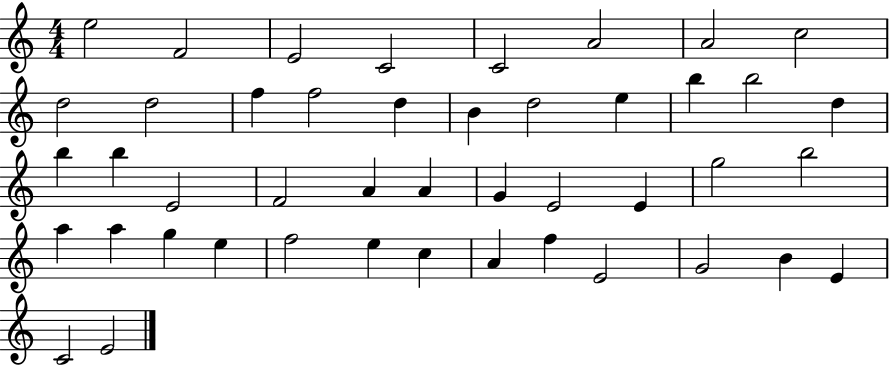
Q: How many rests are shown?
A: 0